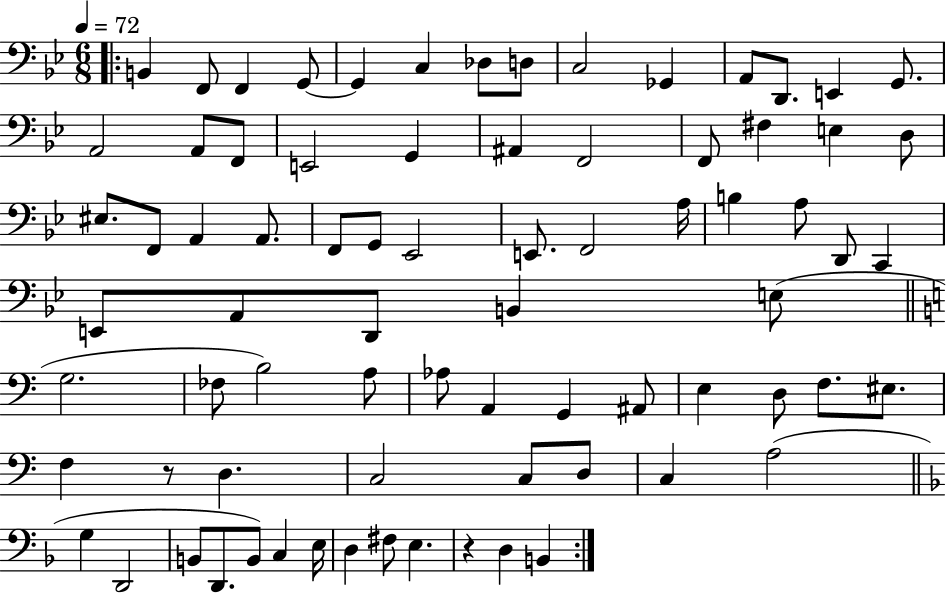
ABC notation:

X:1
T:
M:6/8
L:1/8
Q:1/4=72
K:Bb clef=bass
|: =B,,2 F,, F,,2 G,,- | G,,2 C,2 _D, =D, | C,4 _G,,2 | A,, D,,3/2 =E,,2 G,,3/2 |
A,,4 A,, F,, | =E,,4 G,,2 | ^A,,2 F,,4 | F,, ^F,2 =E,2 D, |
^E,3/2 F,, A,,2 A,,3/2 | F,, G,, E,,4 | =E,,3/2 F,,4 A,/2 | =B,2 A, D,, C,,2 |
=E,, A,, D,, =B,,2 (=E, ||
K:C clef=bass
G,6 | _F, B,4) A, | _A, =A,,2 G,,2 ^A,, | E,2 D, F,3/2 ^E,3/2 |
F,2 z D,3 | C,4 C, D, | C,2 (A,4 ||
K:Dm clef=bass
G,2 D,,4 | =B,, D,,3/2 =B,,) C,2 E,/2 | D,2 ^F, E,3 | z2 D,2 =B,,2 :|